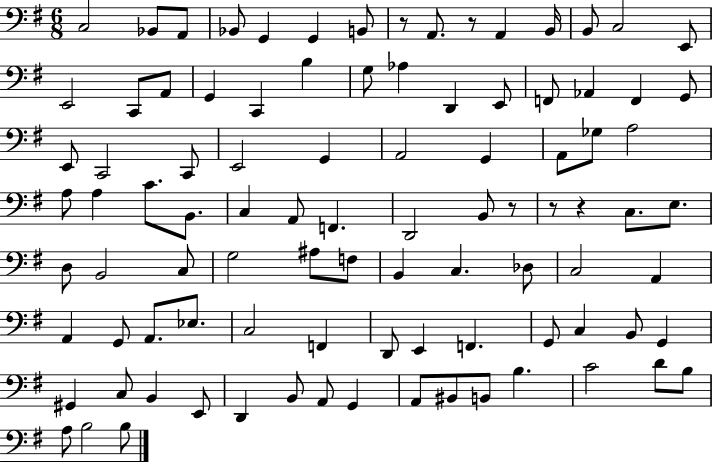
{
  \clef bass
  \numericTimeSignature
  \time 6/8
  \key g \major
  c2 bes,8 a,8 | bes,8 g,4 g,4 b,8 | r8 a,8. r8 a,4 b,16 | b,8 c2 e,8 | \break e,2 c,8 a,8 | g,4 c,4 b4 | g8 aes4 d,4 e,8 | f,8 aes,4 f,4 g,8 | \break e,8 c,2 c,8 | e,2 g,4 | a,2 g,4 | a,8 ges8 a2 | \break a8 a4 c'8. b,8. | c4 a,8 f,4. | d,2 b,8 r8 | r8 r4 c8. e8. | \break d8 b,2 c8 | g2 ais8 f8 | b,4 c4. des8 | c2 a,4 | \break a,4 g,8 a,8. ees8. | c2 f,4 | d,8 e,4 f,4. | g,8 c4 b,8 g,4 | \break gis,4 c8 b,4 e,8 | d,4 b,8 a,8 g,4 | a,8 bis,8 b,8 b4. | c'2 d'8 b8 | \break a8 b2 b8 | \bar "|."
}